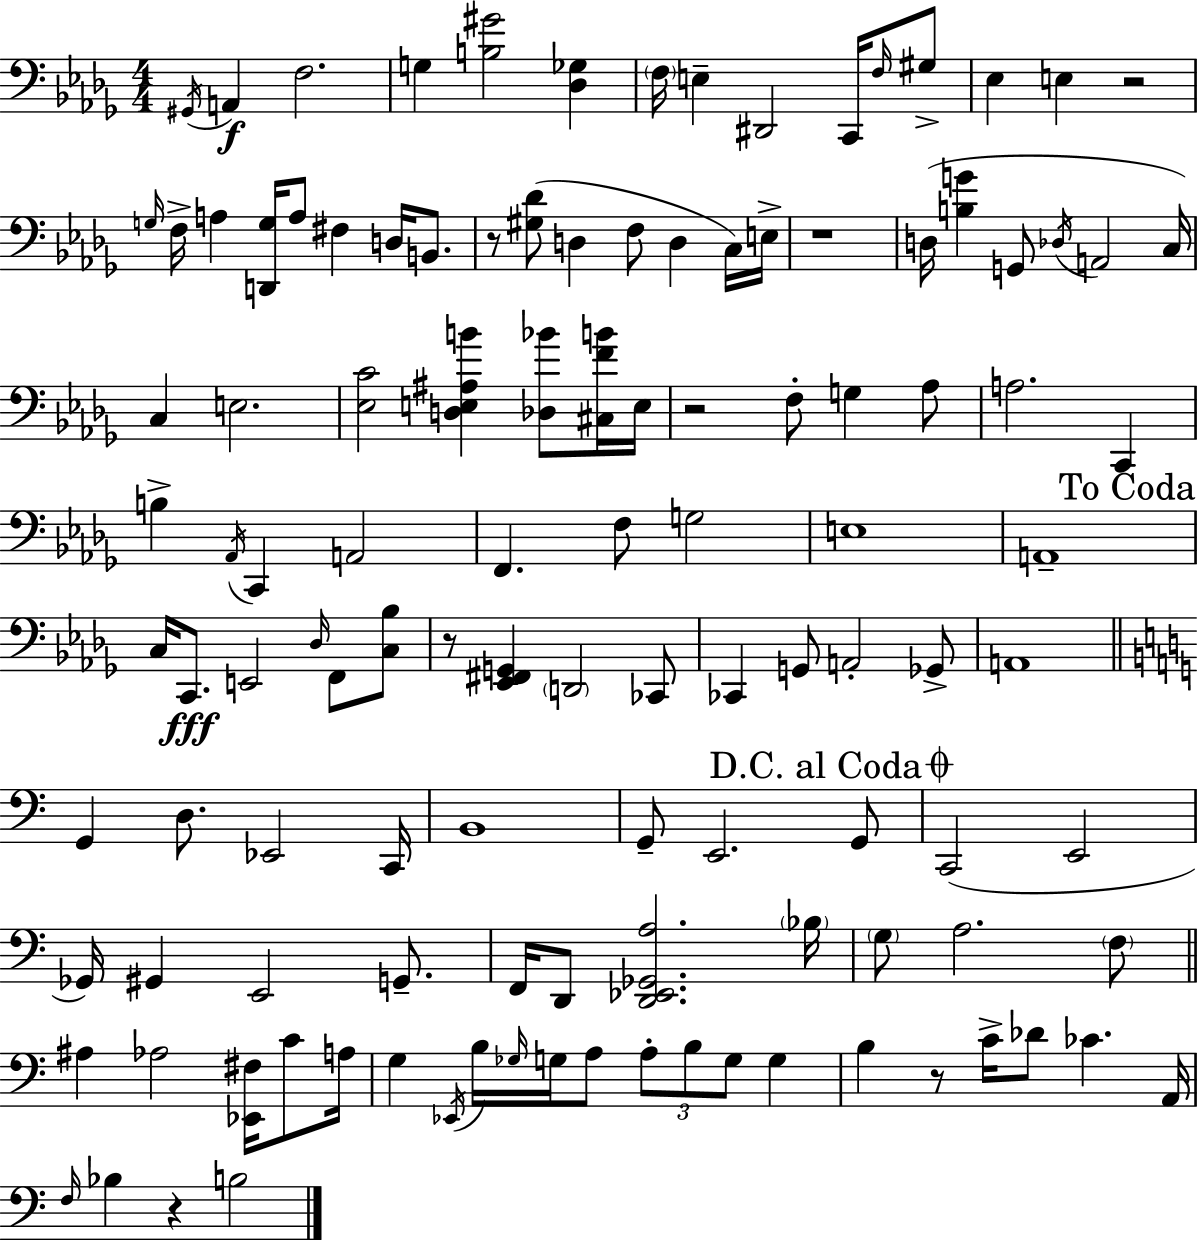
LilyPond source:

{
  \clef bass
  \numericTimeSignature
  \time 4/4
  \key bes \minor
  \acciaccatura { gis,16 }\f a,4 f2. | g4 <b gis'>2 <des ges>4 | \parenthesize f16 e4-- dis,2 c,16 \grace { f16 } gis8-> | ees4 e4 r2 | \break \grace { g16 } f16-> a4 <d, g>16 a8 fis4 d16 b,8. | r8 <gis des'>8( d4 f8 d4 c16) e16-> | r1 | d16( <b g'>4 g,8 \acciaccatura { des16 } a,2 c16) | \break c4 e2. | <ees c'>2 <d e ais b'>4 <des bes'>8 <cis f' b'>16 e16 | r2 f8-. g4 aes8 | a2. c,4 | \break b4-> \acciaccatura { aes,16 } c,4 a,2 | f,4. f8 g2 | e1 | a,1-- | \break \once \override Score.RehearsalMark.break-visibility = #begin-of-line-invisible \once \override Score.RehearsalMark.self-alignment-X = #RIGHT \mark "To Coda" c16 c,8.\fff e,2 \grace { des16 } f,8 <c bes>8 | r8 <ees, fis, g,>4 \parenthesize d,2 ces,8 | ces,4 g,8 a,2-. ges,8-> | a,1 | \break \bar "||" \break \key a \minor g,4 d8. ees,2 c,16 | b,1 | g,8-- e,2. g,8 | \once \override Score.RehearsalMark.break-visibility = #begin-of-line-invisible \once \override Score.RehearsalMark.self-alignment-X = #RIGHT \mark "D.C. al Coda" <>^\markup { \musicglyph "scripts.coda" } c,2( e,2 | \break ges,16) gis,4 e,2 g,8.-- | f,16 d,8 <d, ees, ges, a>2. \parenthesize bes16 | \parenthesize g8 a2. \parenthesize f8 | \bar "||" \break \key c \major ais4 aes2 <ees, fis>16 c'8 a16 | g4 \acciaccatura { ees,16 } b16 \grace { ges16 } g16 a8 \tuplet 3/2 { a8-. b8 g8 } g4 | b4 r8 c'16-> des'8 ces'4. a,16 | \grace { f16 } bes4 r4 b2 | \break \bar "|."
}